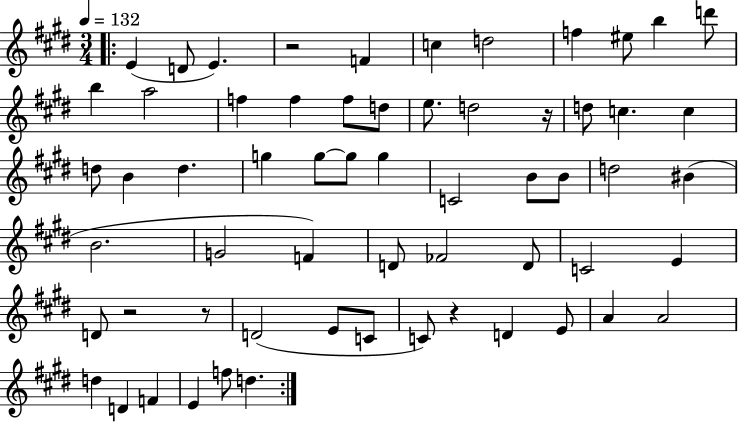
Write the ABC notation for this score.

X:1
T:
M:3/4
L:1/8
Q:1/4=132
K:E
|: (E2 =D E3) | z4 =F2 | =c2 =d4 | =f2 ^e b2 =d' |
b2 a4 | =f2 =f2 =f =d | e3/2 =d4 z/2 | =d =c3 =c2 |
=d B2 =d3 | =g2 =g- =g =g2 | =C4 B B | =d4 (^B2 |
B6 | =G4 =F2) | =D _F4 =D | =C4 E2 |
=D z4 z | (=D4 E =C | =C) z2 =D2 E | A2 A4 |
=d2 =D2 =F2 | E2 =f =d3 :|